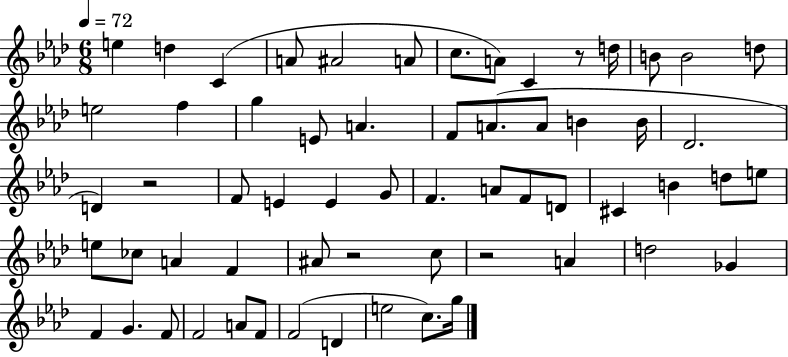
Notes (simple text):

E5/q D5/q C4/q A4/e A#4/h A4/e C5/e. A4/e C4/q R/e D5/s B4/e B4/h D5/e E5/h F5/q G5/q E4/e A4/q. F4/e A4/e. A4/e B4/q B4/s Db4/h. D4/q R/h F4/e E4/q E4/q G4/e F4/q. A4/e F4/e D4/e C#4/q B4/q D5/e E5/e E5/e Cb5/e A4/q F4/q A#4/e R/h C5/e R/h A4/q D5/h Gb4/q F4/q G4/q. F4/e F4/h A4/e F4/e F4/h D4/q E5/h C5/e. G5/s